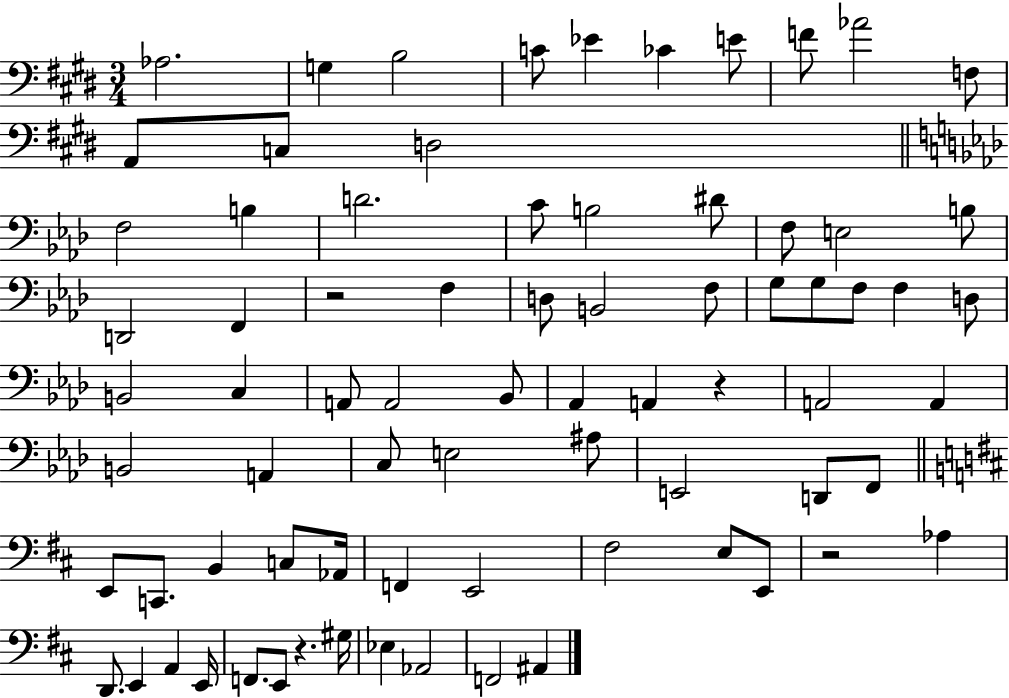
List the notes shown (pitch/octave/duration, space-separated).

Ab3/h. G3/q B3/h C4/e Eb4/q Cb4/q E4/e F4/e Ab4/h F3/e A2/e C3/e D3/h F3/h B3/q D4/h. C4/e B3/h D#4/e F3/e E3/h B3/e D2/h F2/q R/h F3/q D3/e B2/h F3/e G3/e G3/e F3/e F3/q D3/e B2/h C3/q A2/e A2/h Bb2/e Ab2/q A2/q R/q A2/h A2/q B2/h A2/q C3/e E3/h A#3/e E2/h D2/e F2/e E2/e C2/e. B2/q C3/e Ab2/s F2/q E2/h F#3/h E3/e E2/e R/h Ab3/q D2/e. E2/q A2/q E2/s F2/e. E2/e R/q. G#3/s Eb3/q Ab2/h F2/h A#2/q